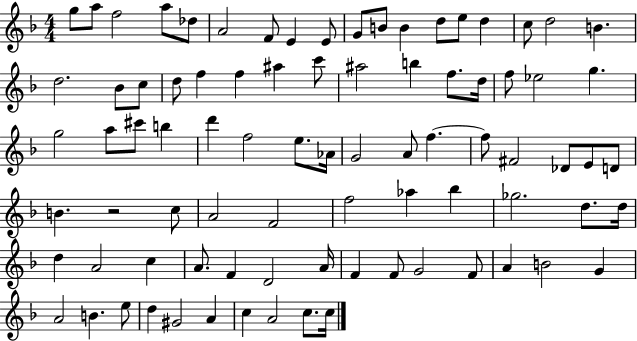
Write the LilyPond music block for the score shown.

{
  \clef treble
  \numericTimeSignature
  \time 4/4
  \key f \major
  g''8 a''8 f''2 a''8 des''8 | a'2 f'8 e'4 e'8 | g'8 b'8 b'4 d''8 e''8 d''4 | c''8 d''2 b'4. | \break d''2. bes'8 c''8 | d''8 f''4 f''4 ais''4 c'''8 | ais''2 b''4 f''8. d''16 | f''8 ees''2 g''4. | \break g''2 a''8 cis'''8 b''4 | d'''4 f''2 e''8. aes'16 | g'2 a'8 f''4.~ | f''8 fis'2 des'8 e'8 d'8 | \break b'4. r2 c''8 | a'2 f'2 | f''2 aes''4 bes''4 | ges''2. d''8. d''16 | \break d''4 a'2 c''4 | a'8. f'4 d'2 a'16 | f'4 f'8 g'2 f'8 | a'4 b'2 g'4 | \break a'2 b'4. e''8 | d''4 gis'2 a'4 | c''4 a'2 c''8. c''16 | \bar "|."
}